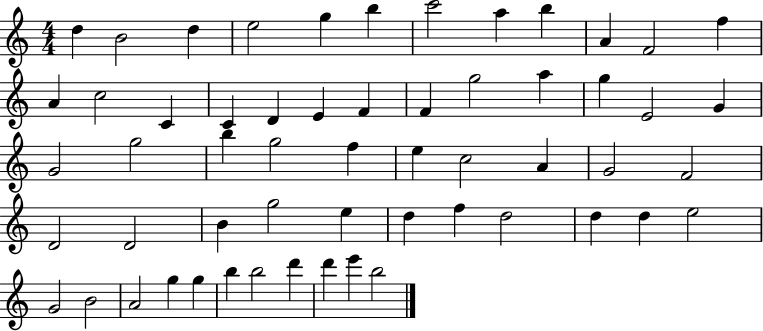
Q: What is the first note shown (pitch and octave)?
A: D5